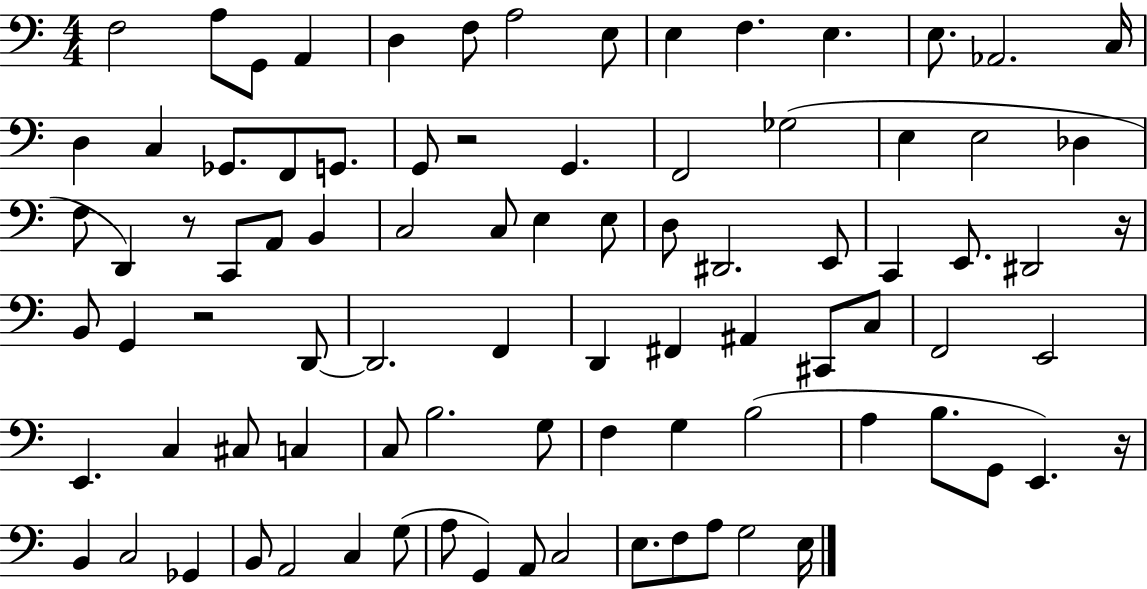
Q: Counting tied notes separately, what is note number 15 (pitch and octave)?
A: D3